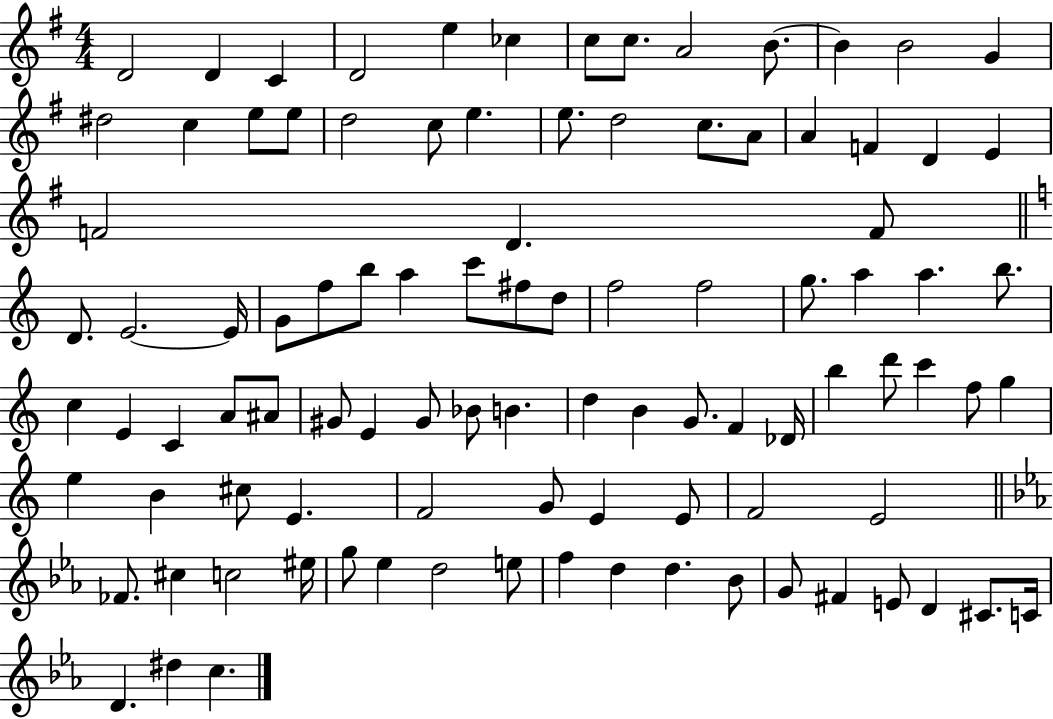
X:1
T:
M:4/4
L:1/8
K:G
D4 D2 C2 | D4 e2 _c2 | c c3/2 A4 B3/2- | B2 B4 G2 |
^d4 c2 e e | d4 c e3 | e3/2 d4 c3/2 A | A2 =F2 D2 E2 |
=F4 D3 =F ||
K:Am
D3/2 E6- E/2 | G f b a2 c' ^f d | f4 f4 | g3/2 a2 a3 b3/2 |
c2 E2 C2 A ^A | ^G E2 ^G _B =B3 | d2 B2 G3/2 F2 _D/2 | b2 d' c'2 f g2 |
e2 B2 ^c E3 | F4 G E2 E | F4 E4 ||
K:Cm
_F3/2 ^c2 =c4 ^e/2 | g e2 d4 =e | f2 d2 d3 B | G ^F2 =E D2 ^C3/2 =C/2 |
D3 ^d2 c3 |]